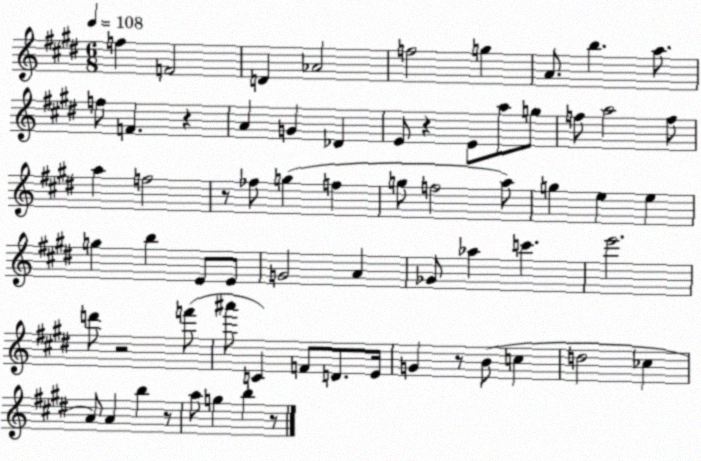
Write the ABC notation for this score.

X:1
T:
M:6/8
L:1/8
Q:1/4=108
K:E
=f2 =F4 | =D2 _A4 | =f4 =g2 | A3/2 b3 a3/2 |
=f =F3 z2 | A2 =G2 _D2 | E z2 E a =g | =f a4 =f |
a2 =f4 | z _f (=g2 =f2 | =g =f4 a) | =g2 e2 e2 |
=g2 b2 E E | =G4 A2 | _G _a2 =c'3 | e'6 |
=d' z4 (=f' | ^a' =C2) =F =D3/2 E/2 | =G2 z (B =c2 | =d4 _c2 |
A) A2 b2 z | a =g2 b2 z |]